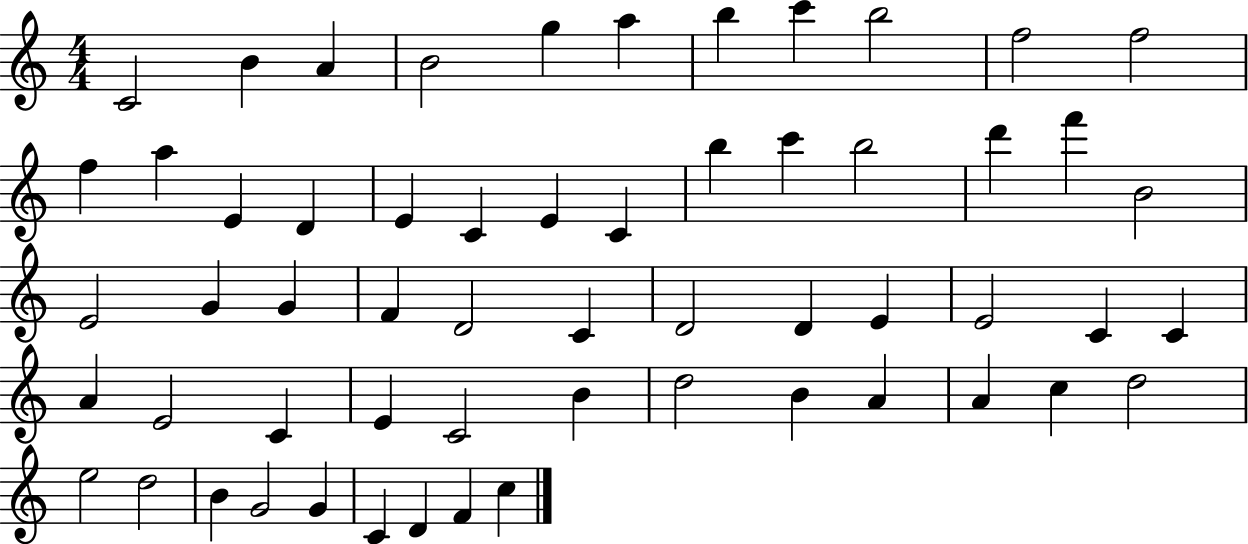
C4/h B4/q A4/q B4/h G5/q A5/q B5/q C6/q B5/h F5/h F5/h F5/q A5/q E4/q D4/q E4/q C4/q E4/q C4/q B5/q C6/q B5/h D6/q F6/q B4/h E4/h G4/q G4/q F4/q D4/h C4/q D4/h D4/q E4/q E4/h C4/q C4/q A4/q E4/h C4/q E4/q C4/h B4/q D5/h B4/q A4/q A4/q C5/q D5/h E5/h D5/h B4/q G4/h G4/q C4/q D4/q F4/q C5/q